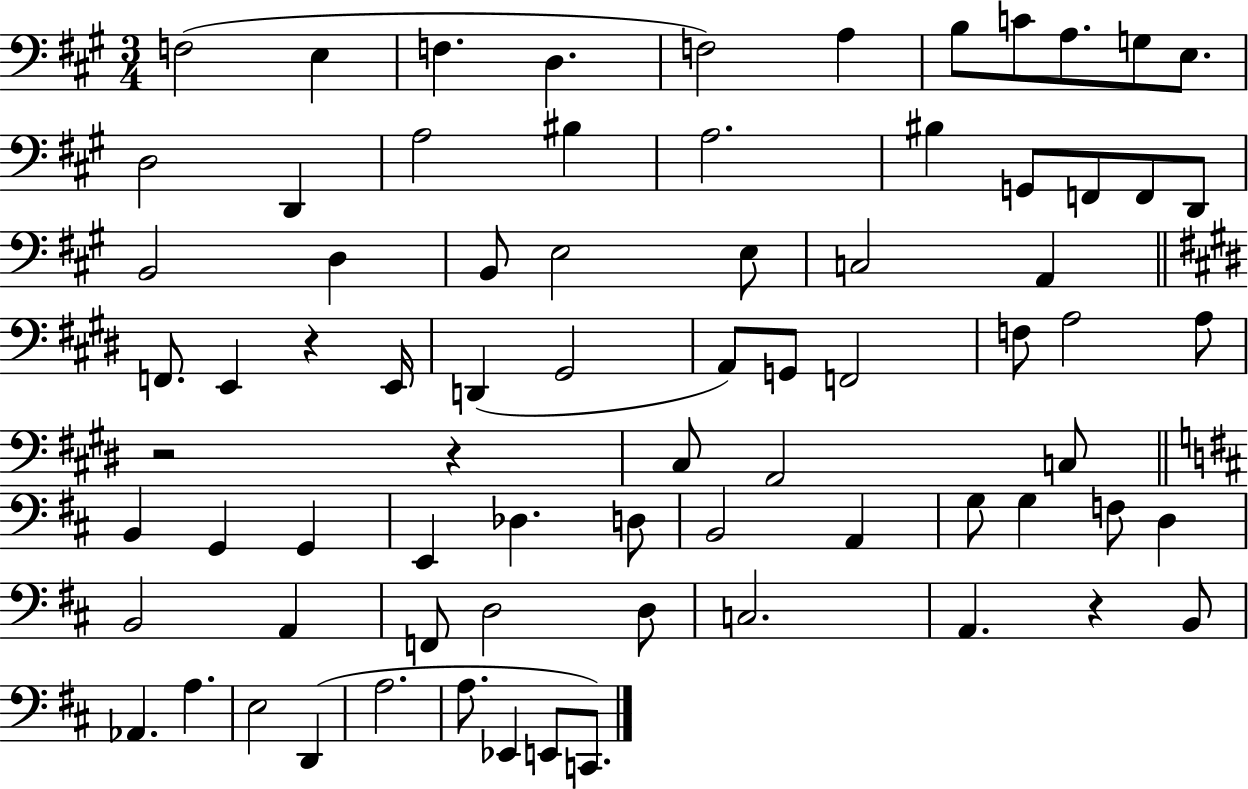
{
  \clef bass
  \numericTimeSignature
  \time 3/4
  \key a \major
  f2( e4 | f4. d4. | f2) a4 | b8 c'8 a8. g8 e8. | \break d2 d,4 | a2 bis4 | a2. | bis4 g,8 f,8 f,8 d,8 | \break b,2 d4 | b,8 e2 e8 | c2 a,4 | \bar "||" \break \key e \major f,8. e,4 r4 e,16 | d,4( gis,2 | a,8) g,8 f,2 | f8 a2 a8 | \break r2 r4 | cis8 a,2 c8 | \bar "||" \break \key d \major b,4 g,4 g,4 | e,4 des4. d8 | b,2 a,4 | g8 g4 f8 d4 | \break b,2 a,4 | f,8 d2 d8 | c2. | a,4. r4 b,8 | \break aes,4. a4. | e2 d,4( | a2. | a8. ees,4 e,8 c,8.) | \break \bar "|."
}